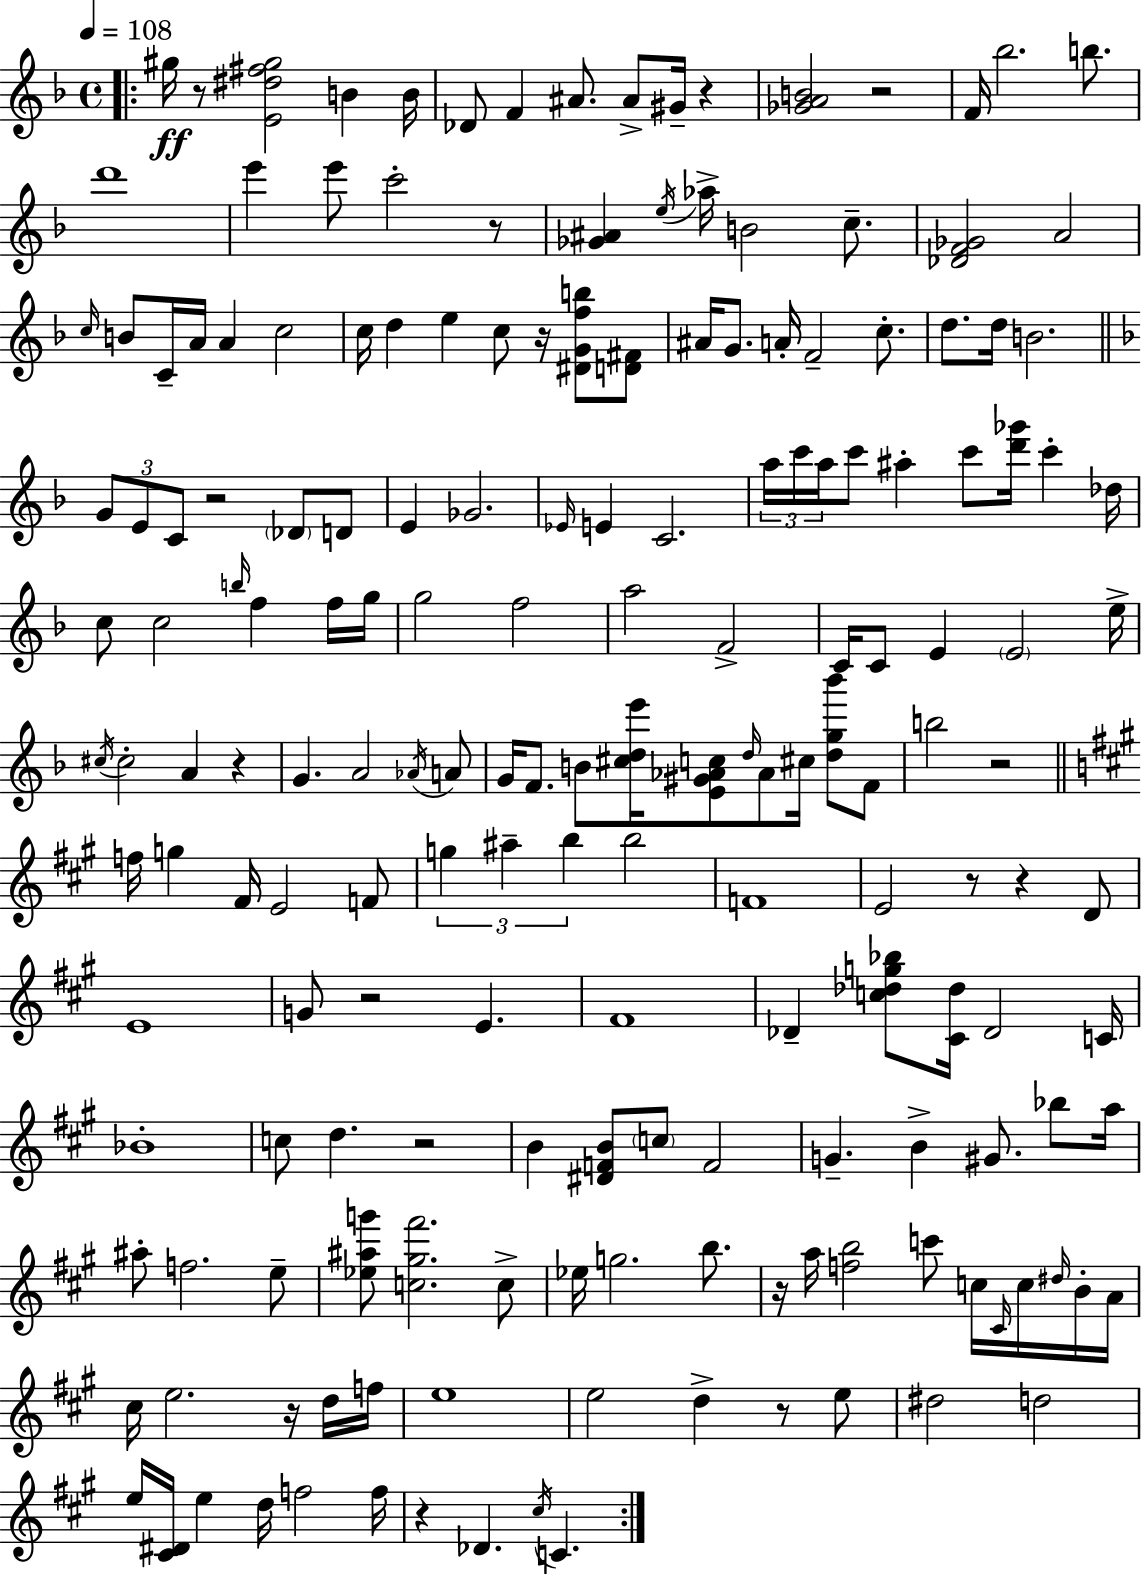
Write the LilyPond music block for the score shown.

{
  \clef treble
  \time 4/4
  \defaultTimeSignature
  \key d \minor
  \tempo 4 = 108
  \repeat volta 2 { \bar ".|:" gis''16\ff r8 <e' dis'' fis'' gis''>2 b'4 b'16 | des'8 f'4 ais'8. ais'8-> gis'16-- r4 | <ges' a' b'>2 r2 | f'16 bes''2. b''8. | \break d'''1 | e'''4 e'''8 c'''2-. r8 | <ges' ais'>4 \acciaccatura { e''16 } aes''16-> b'2 c''8.-- | <des' f' ges'>2 a'2 | \break \grace { c''16 } b'8 c'16-- a'16 a'4 c''2 | c''16 d''4 e''4 c''8 r16 <dis' g' f'' b''>8 <d' fis'>8 | ais'16 g'8. a'16-. f'2-- c''8.-. | d''8. d''16 b'2. | \break \bar "||" \break \key f \major \tuplet 3/2 { g'8 e'8 c'8 } r2 \parenthesize des'8 d'8 | e'4 ges'2. | \grace { ees'16 } e'4 c'2. | \tuplet 3/2 { a''16 c'''16 a''16 } c'''8 ais''4-. c'''8 <d''' ges'''>16 c'''4-. des''16 | \break c''8 c''2 \grace { b''16 } f''4 f''16 g''16 | g''2 f''2 | a''2 f'2-> | c'16 c'8 e'4 \parenthesize e'2 e''16-> | \break \acciaccatura { cis''16 } cis''2-. a'4 r4 | g'4. a'2 \acciaccatura { aes'16 } a'8 | g'16 f'8. b'8 <cis'' d'' e'''>16 <e' gis' aes' c''>8 \grace { d''16 } aes'8 cis''16 <d'' g'' bes'''>8 f'8 | b''2 r2 | \break \bar "||" \break \key a \major f''16 g''4 fis'16 e'2 f'8 | \tuplet 3/2 { g''4 ais''4-- b''4 } b''2 | f'1 | e'2 r8 r4 d'8 | \break e'1 | g'8 r2 e'4. | fis'1 | des'4-- <c'' des'' g'' bes''>8 <cis' des''>16 des'2 c'16 | \break bes'1-. | c''8 d''4. r2 | b'4 <dis' f' b'>8 \parenthesize c''8 f'2 | g'4.-- b'4-> gis'8. bes''8 a''16 | \break ais''8-. f''2. e''8-- | <ees'' ais'' g'''>8 <c'' gis'' fis'''>2. c''8-> | ees''16 g''2. b''8. | r16 a''16 <f'' b''>2 c'''8 c''16 \grace { cis'16 } c''16 \grace { dis''16 } b'16-. a'16 | \break cis''16 e''2. r16 d''16 f''16 | e''1 | e''2 d''4-> r8 e''8 | dis''2 d''2 | \break e''16 <cis' dis'>16 e''4 d''16 f''2 f''16 | r4 des'4. \acciaccatura { cis''16 } c'4. | }
}